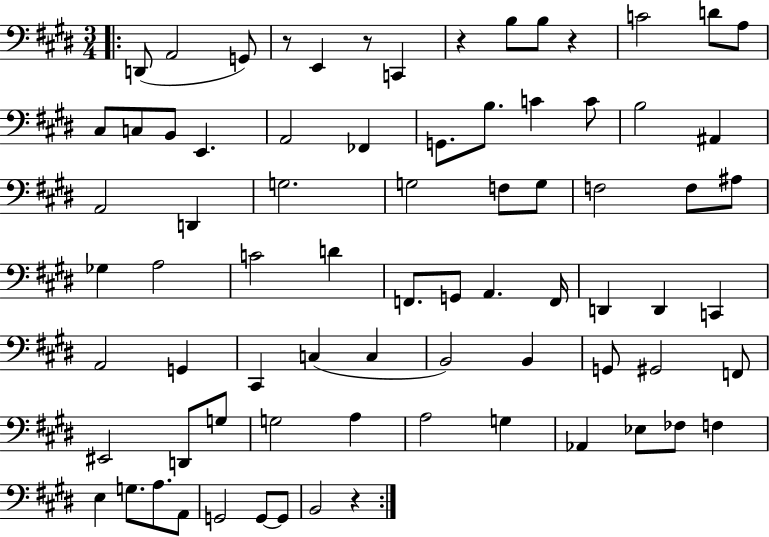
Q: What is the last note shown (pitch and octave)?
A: B2